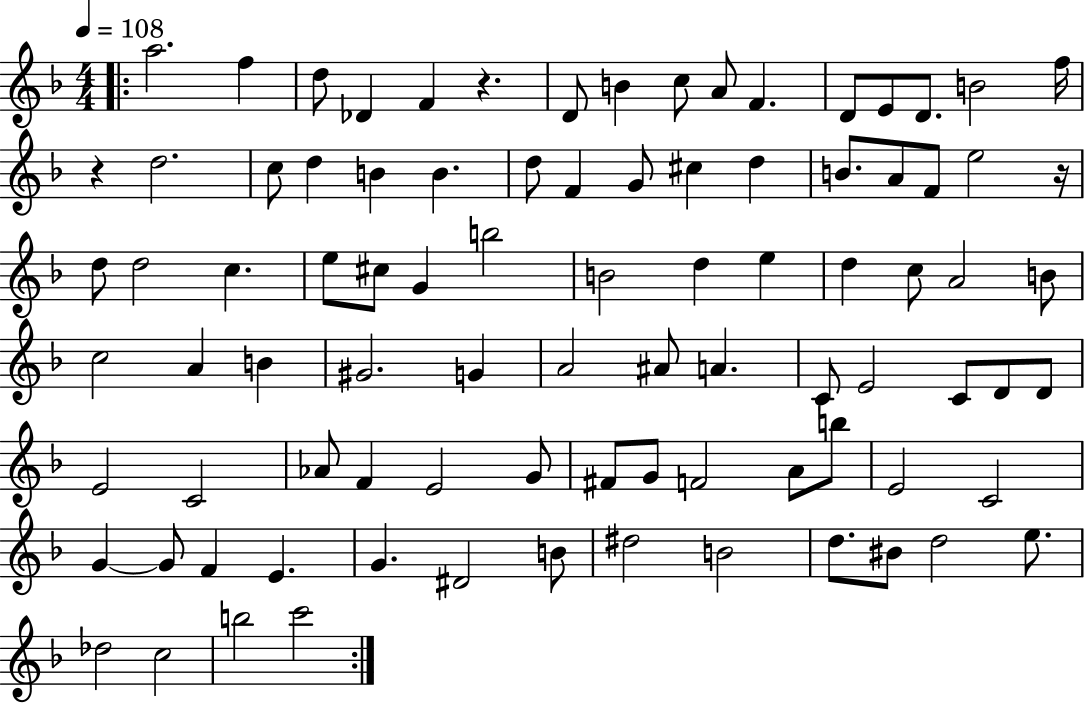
X:1
T:
M:4/4
L:1/8
Q:1/4=108
K:F
|: a6 f2 | d _D2 F2 z3 | D =B2 c A F3 | D E D3/2 =B4 f/2 |
z2 d6 | c d2 =B2 =B3 | d F2 G ^c2 d2 | =B3/2 A F e4 z/2 |
d d4 c3 | e ^c G2 =b4 | =B4 d2 e2 | d2 c A4 =B |
c4 A2 =B2 | ^G6 =G2 | A4 ^A =A3 | C E4 C D D |
E4 C4 | _A F2 E4 G | ^F G =F4 A =b | E4 C4 |
G2- G F2 E3 | G3 ^D4 =B | ^d4 =B4 | d3/2 ^B d4 e3/2 |
_d4 c4 | =b4 c'4 :|